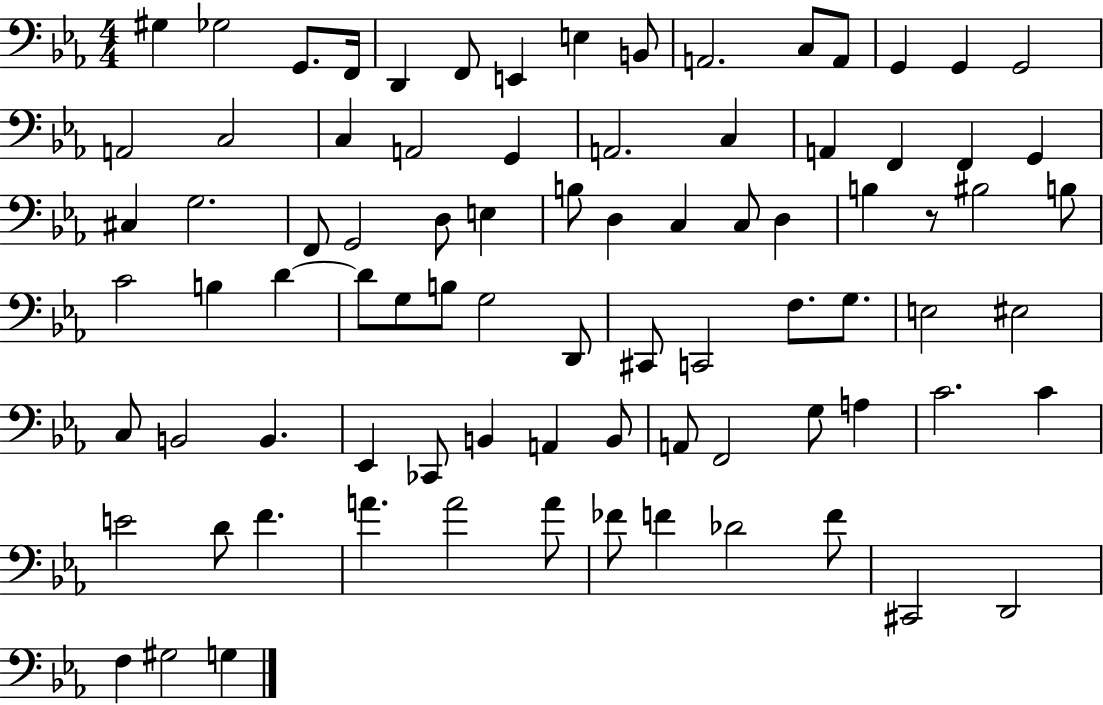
X:1
T:
M:4/4
L:1/8
K:Eb clef=bass
^G,2 _G,4 =G,,3/2 F,,/2 | D,,2 F,, =E,,2 =E,2 =B,, | =A,,6 C, =A,, | G,,2 G,,2 G,,4 |
=A,,4 C,4 | C,2 =A,,4 G,,2 | =A,,6 C,2 | =A,,2 F,,2 F,,2 G,,2 |
^C,2 G,6 | F,, G,,4 D, =E,2 | =B, D,2 C,2 C, D,2 | =B,2 z ^B,4 =B, |
C4 =B,2 D2- | D G, =B, G,4 D,, | ^C,, =C,,4 F,3/2 G,3/2 | =E,4 ^E,4 |
C, =B,,4 =B,,3 | E,,2 _C,, =B,,2 =A,,2 =B,, | =A,, F,,4 G, =A,2 | C6 C2 |
=E4 D F3 | =A3 =A4 =A | _F =F2 _D4 =F | ^C,,4 D,,4 |
F,2 ^G,4 =G,2 |]